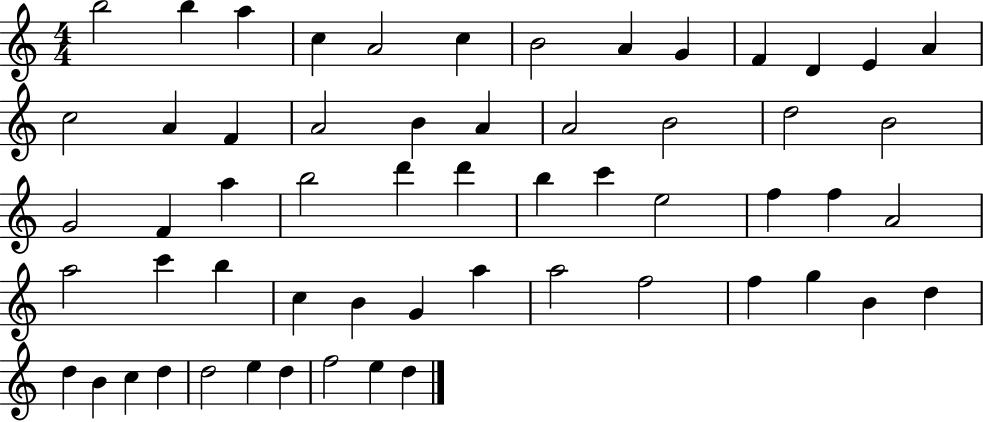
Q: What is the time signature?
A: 4/4